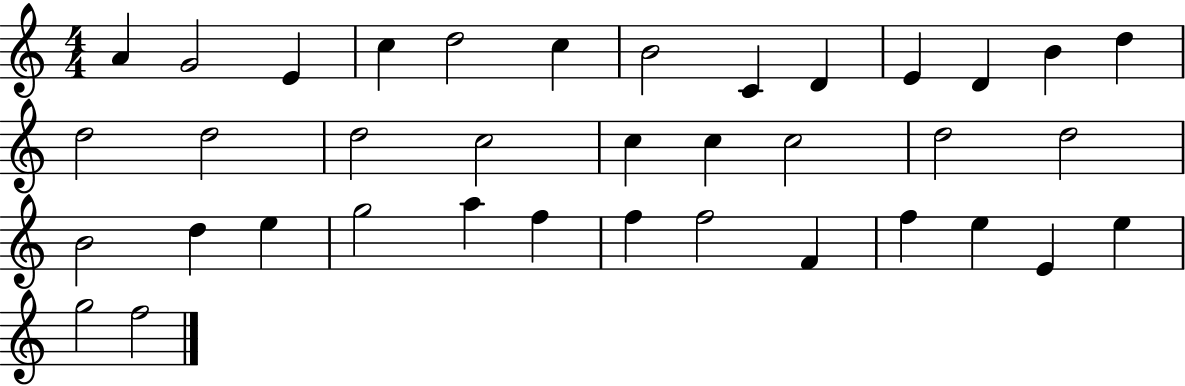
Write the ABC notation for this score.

X:1
T:
M:4/4
L:1/8
K:C
A2 G4 E2 | c2 d4 c2 | B4 C2 D2 | E2 D2 B2 d2 |
d4 d4 | d4 c4 | c2 c2 c4 | d4 d4 |
B4 d2 e2 | g4 a2 f2 | f2 f4 F2 | f2 e2 E2 e2 |
g4 f4 |]